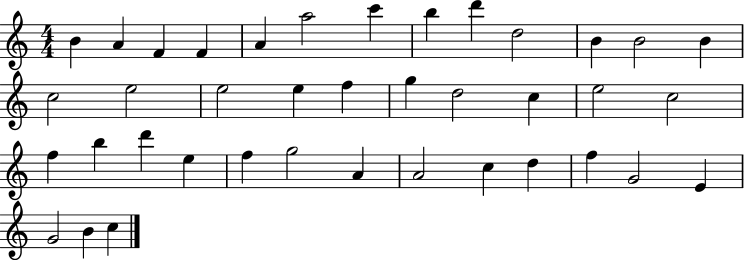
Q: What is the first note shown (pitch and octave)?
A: B4